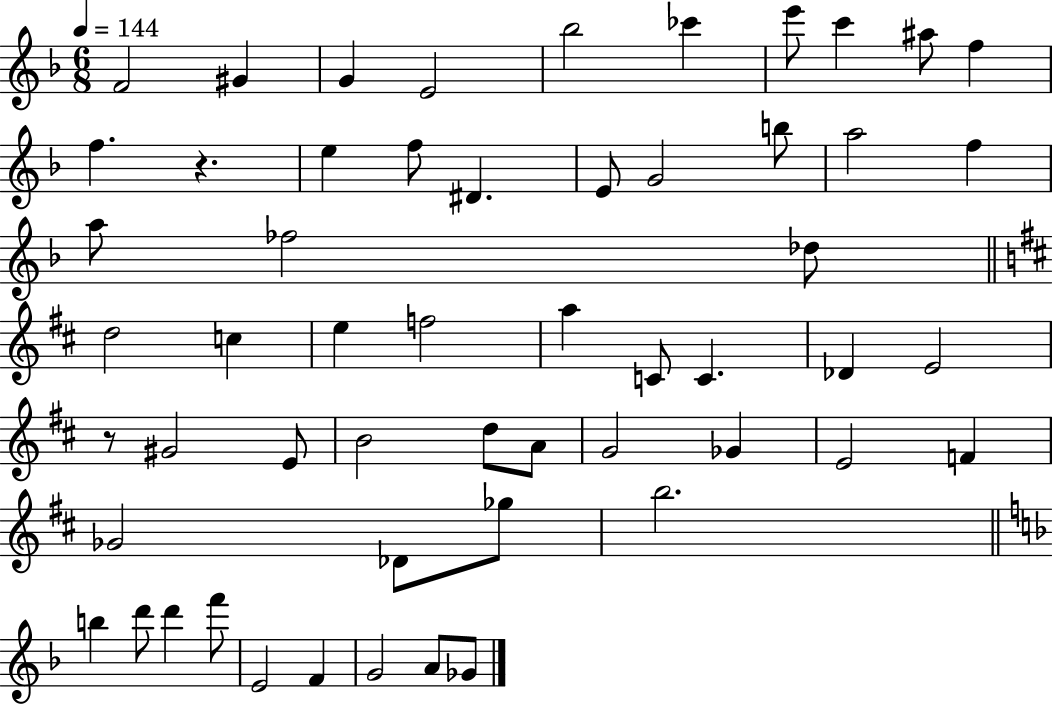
X:1
T:
M:6/8
L:1/8
Q:1/4=144
K:F
F4 ^G2 | G2 E4 | b4 _c'2 | e' c'2 ^a f2 |
f3 z3 | e2 f ^D3 | E G4 =b | a4 f2 |
a _f4 _d ||
K:D
d4 =c2 | e2 =f4 | a2 =C =C3 | _D2 E4 |
z ^G4 E | B4 d A | G4 _G2 | E4 =F2 |
_G4 _D _g | b6 ||
K:F
=b2 d' d'2 f' | E4 F2 | G4 A _G |]